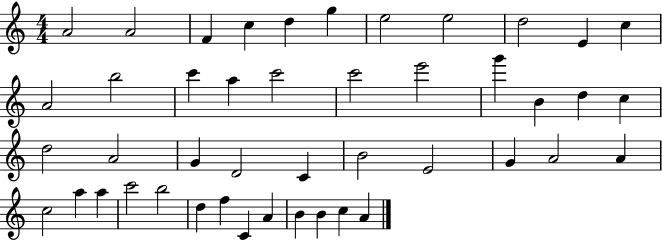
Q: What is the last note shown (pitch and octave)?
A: A4